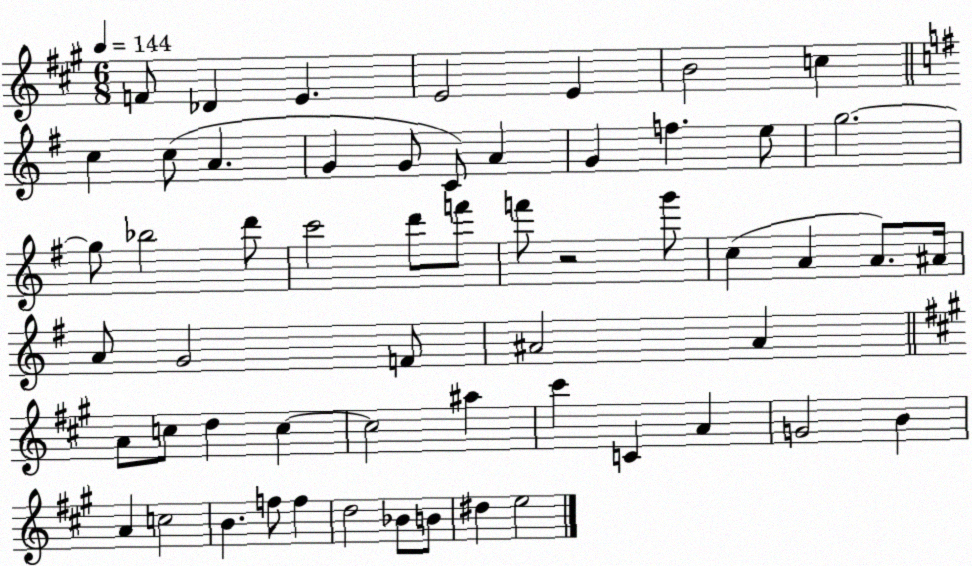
X:1
T:
M:6/8
L:1/8
Q:1/4=144
K:A
=F _D2 E3 | E4 E2 | B4 =c2 ||
K:G
c2 (c A3 | G2 G C) A2 | G2 =f3 e | g6- |
g _b4 d' | c'4 d' =f' | =f' z4 g' | (c2 A2 A3/2) ^A/2 |
A G4 =F | ^A4 ^A2 ||
K:A
A =c d2 =c2- | =c4 ^a2 | c'2 =C2 A2 | =G4 B2 |
A2 =c4 | B3 =f =f2 | d4 _B =B | ^d2 e4 |]